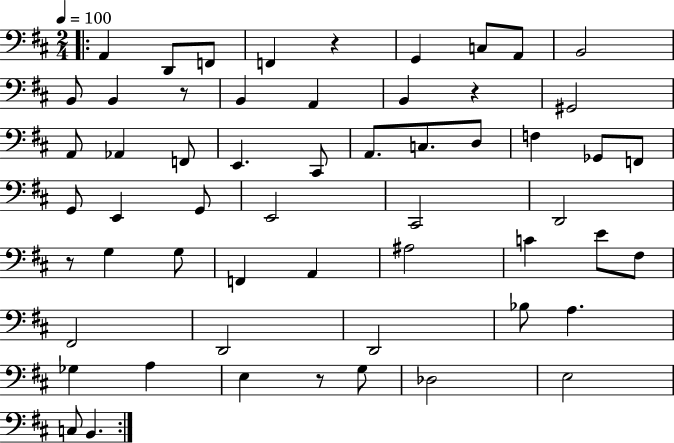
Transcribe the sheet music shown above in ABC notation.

X:1
T:
M:2/4
L:1/8
Q:1/4=100
K:D clef=bass
|: A,,2 D,, =F,, | =F,,2 z2 | G,,2 =C, A,, | B,,4 |
B,, B,,2 z | B,,2 A,,2 | B,,2 z2 | ^G,,4 |
A,, _A,,2 =F,, | E,,3 C,, | A,,3/2 =C,3/2 D, | =F,2 _G,, =F,, |
G,, E,,2 G,, | E,,4 | C,,4 | D,,4 |
z G,2 G, | =F,,2 A,,2 | ^A,4 | =C2 E F, |
F,,4 | D,,4 | D,,4 | _B, A,3 |
_G,2 A,2 | E,2 z G, | _D,4 | E,4 |
=C, B,,3 :|